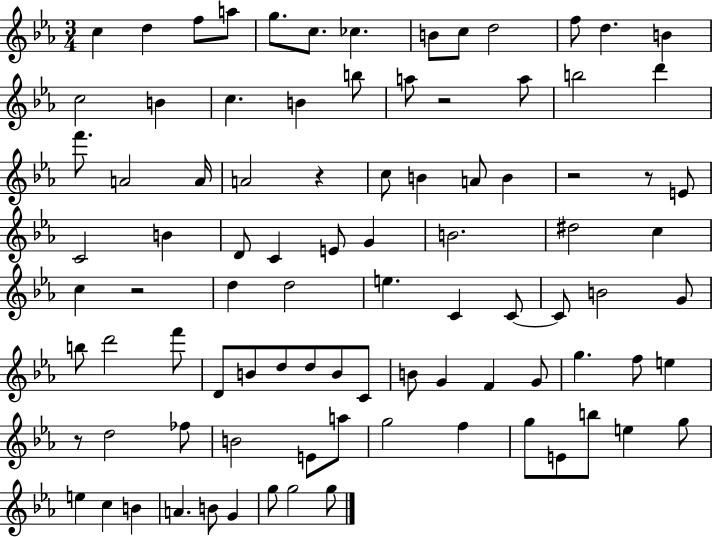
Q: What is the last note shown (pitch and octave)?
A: G5